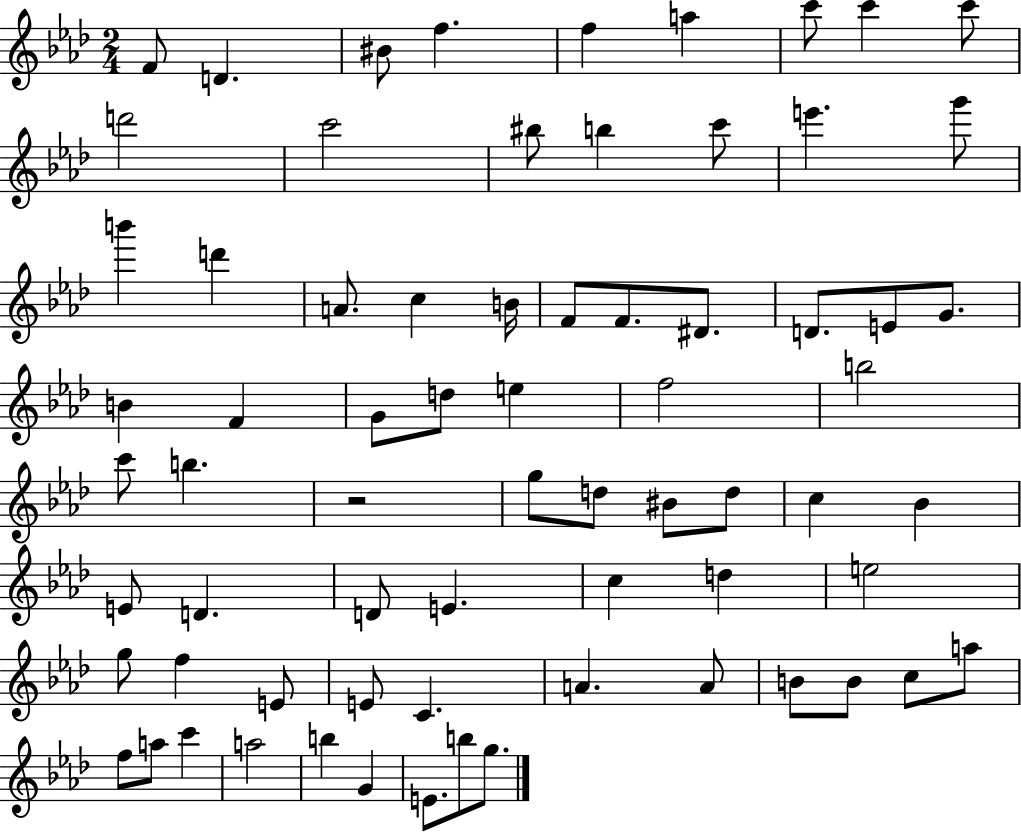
F4/e D4/q. B#4/e F5/q. F5/q A5/q C6/e C6/q C6/e D6/h C6/h B#5/e B5/q C6/e E6/q. G6/e B6/q D6/q A4/e. C5/q B4/s F4/e F4/e. D#4/e. D4/e. E4/e G4/e. B4/q F4/q G4/e D5/e E5/q F5/h B5/h C6/e B5/q. R/h G5/e D5/e B#4/e D5/e C5/q Bb4/q E4/e D4/q. D4/e E4/q. C5/q D5/q E5/h G5/e F5/q E4/e E4/e C4/q. A4/q. A4/e B4/e B4/e C5/e A5/e F5/e A5/e C6/q A5/h B5/q G4/q E4/e. B5/e G5/e.